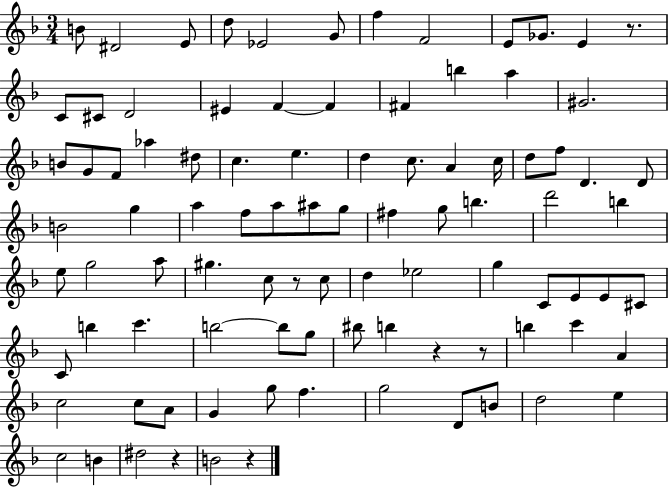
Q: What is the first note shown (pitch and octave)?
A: B4